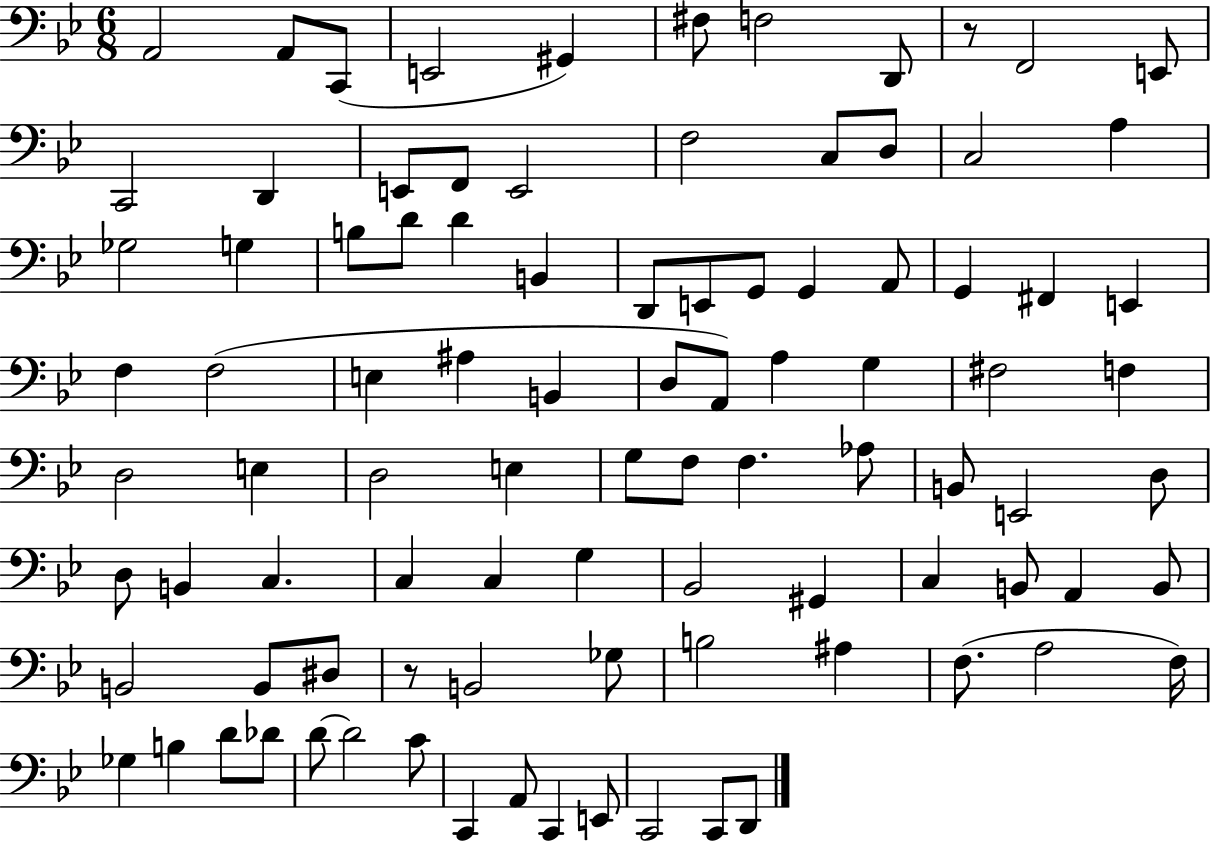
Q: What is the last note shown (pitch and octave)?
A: D2